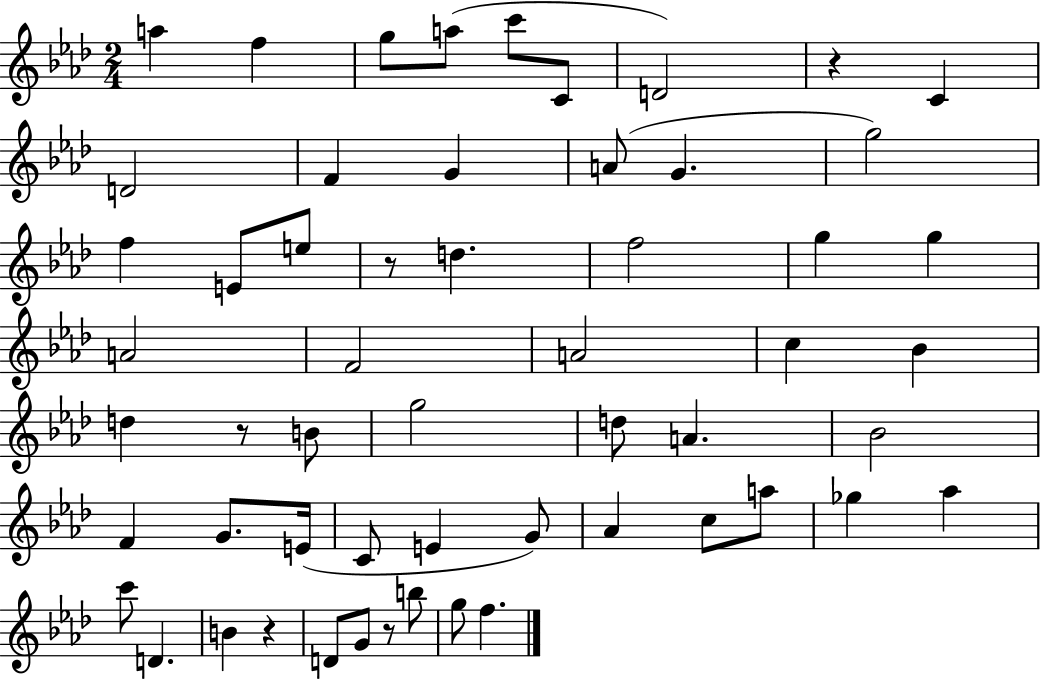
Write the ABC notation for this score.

X:1
T:
M:2/4
L:1/8
K:Ab
=a2 f2 | g (=a c' C | =D4) | z2 C2 |
=D4 | F2 G2 | (=A G3 | g4) |
f2 =E =e | z =d3 | f4 | g2 g2 |
=A4 | F4 | =A4 | c2 B2 |
=d2 z =B | g4 | =d =A3 | B4 |
F2 G3/2 (=E/2 | C =E2 G) | A2 c =a | _g2 a2 |
c' =D3 | =B2 z2 | =D G z =b | g f3 |]